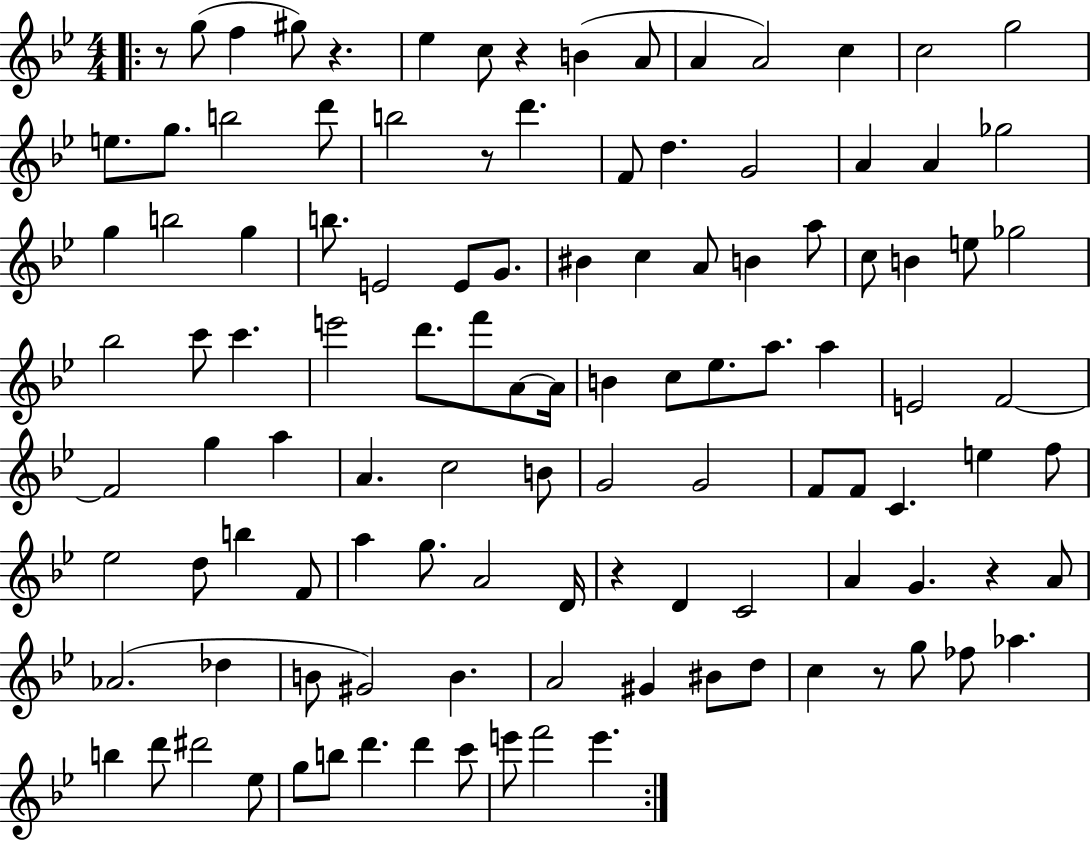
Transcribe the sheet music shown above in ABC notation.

X:1
T:
M:4/4
L:1/8
K:Bb
|: z (g f2 ^g) z3 | e2 c z2 (=B2 A | A2 A4) c2 | c4 g4 |
=e3/2 g3/2 =b4 d' | =b4 z d'3 | F d3 G4 | A2 A2 _g4 |
g2 =b4 g2 | =b3/2 =E4 =E G3/2 | ^B2 c2 A =B2 a | c =B2 =e _g4 |
b4 c' c'3 | =e'4 d'3/2 f' A- A/2 | =B2 c e3/2 a3/2 a2 | =E4 F4- |
F4 g2 a2 | A3 c4 =B | G4 G4 | F F C3 =e2 f |
e4 d =b2 F | a2 g3/2 A4 D/2 | z2 D2 C4 | A2 G3 z2 A |
(_A6 _d2 | =B ^G4) =B3 | A4 ^G2 ^B d | c2 z g _f _a3 |
=b2 d' ^d'4 e | g =b d'3 d'2 c' | =e' f'4 =e'3 :|